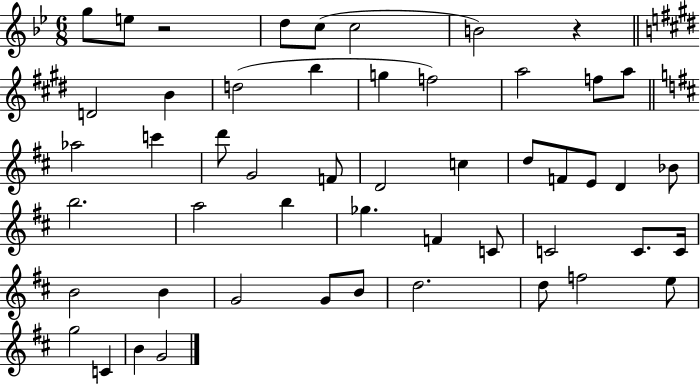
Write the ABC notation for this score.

X:1
T:
M:6/8
L:1/8
K:Bb
g =e z4 | d (c c4 | =B4) z2 ||
K:E
=D4 B2 | (=d4 b2 | =g2 =f4) | a4 =f a ||
K:D
_a4 =c'2 | d' G4 =F | D4 =c2 | d =F E D2 _B |
b6 | a4 b2 | _g3 =F2 =C | =C4 =C3/2 =C/2 |
B4 B2 | G4 G B | d6 | d =f4 e |
g4 =C2 | B2 G4 |]